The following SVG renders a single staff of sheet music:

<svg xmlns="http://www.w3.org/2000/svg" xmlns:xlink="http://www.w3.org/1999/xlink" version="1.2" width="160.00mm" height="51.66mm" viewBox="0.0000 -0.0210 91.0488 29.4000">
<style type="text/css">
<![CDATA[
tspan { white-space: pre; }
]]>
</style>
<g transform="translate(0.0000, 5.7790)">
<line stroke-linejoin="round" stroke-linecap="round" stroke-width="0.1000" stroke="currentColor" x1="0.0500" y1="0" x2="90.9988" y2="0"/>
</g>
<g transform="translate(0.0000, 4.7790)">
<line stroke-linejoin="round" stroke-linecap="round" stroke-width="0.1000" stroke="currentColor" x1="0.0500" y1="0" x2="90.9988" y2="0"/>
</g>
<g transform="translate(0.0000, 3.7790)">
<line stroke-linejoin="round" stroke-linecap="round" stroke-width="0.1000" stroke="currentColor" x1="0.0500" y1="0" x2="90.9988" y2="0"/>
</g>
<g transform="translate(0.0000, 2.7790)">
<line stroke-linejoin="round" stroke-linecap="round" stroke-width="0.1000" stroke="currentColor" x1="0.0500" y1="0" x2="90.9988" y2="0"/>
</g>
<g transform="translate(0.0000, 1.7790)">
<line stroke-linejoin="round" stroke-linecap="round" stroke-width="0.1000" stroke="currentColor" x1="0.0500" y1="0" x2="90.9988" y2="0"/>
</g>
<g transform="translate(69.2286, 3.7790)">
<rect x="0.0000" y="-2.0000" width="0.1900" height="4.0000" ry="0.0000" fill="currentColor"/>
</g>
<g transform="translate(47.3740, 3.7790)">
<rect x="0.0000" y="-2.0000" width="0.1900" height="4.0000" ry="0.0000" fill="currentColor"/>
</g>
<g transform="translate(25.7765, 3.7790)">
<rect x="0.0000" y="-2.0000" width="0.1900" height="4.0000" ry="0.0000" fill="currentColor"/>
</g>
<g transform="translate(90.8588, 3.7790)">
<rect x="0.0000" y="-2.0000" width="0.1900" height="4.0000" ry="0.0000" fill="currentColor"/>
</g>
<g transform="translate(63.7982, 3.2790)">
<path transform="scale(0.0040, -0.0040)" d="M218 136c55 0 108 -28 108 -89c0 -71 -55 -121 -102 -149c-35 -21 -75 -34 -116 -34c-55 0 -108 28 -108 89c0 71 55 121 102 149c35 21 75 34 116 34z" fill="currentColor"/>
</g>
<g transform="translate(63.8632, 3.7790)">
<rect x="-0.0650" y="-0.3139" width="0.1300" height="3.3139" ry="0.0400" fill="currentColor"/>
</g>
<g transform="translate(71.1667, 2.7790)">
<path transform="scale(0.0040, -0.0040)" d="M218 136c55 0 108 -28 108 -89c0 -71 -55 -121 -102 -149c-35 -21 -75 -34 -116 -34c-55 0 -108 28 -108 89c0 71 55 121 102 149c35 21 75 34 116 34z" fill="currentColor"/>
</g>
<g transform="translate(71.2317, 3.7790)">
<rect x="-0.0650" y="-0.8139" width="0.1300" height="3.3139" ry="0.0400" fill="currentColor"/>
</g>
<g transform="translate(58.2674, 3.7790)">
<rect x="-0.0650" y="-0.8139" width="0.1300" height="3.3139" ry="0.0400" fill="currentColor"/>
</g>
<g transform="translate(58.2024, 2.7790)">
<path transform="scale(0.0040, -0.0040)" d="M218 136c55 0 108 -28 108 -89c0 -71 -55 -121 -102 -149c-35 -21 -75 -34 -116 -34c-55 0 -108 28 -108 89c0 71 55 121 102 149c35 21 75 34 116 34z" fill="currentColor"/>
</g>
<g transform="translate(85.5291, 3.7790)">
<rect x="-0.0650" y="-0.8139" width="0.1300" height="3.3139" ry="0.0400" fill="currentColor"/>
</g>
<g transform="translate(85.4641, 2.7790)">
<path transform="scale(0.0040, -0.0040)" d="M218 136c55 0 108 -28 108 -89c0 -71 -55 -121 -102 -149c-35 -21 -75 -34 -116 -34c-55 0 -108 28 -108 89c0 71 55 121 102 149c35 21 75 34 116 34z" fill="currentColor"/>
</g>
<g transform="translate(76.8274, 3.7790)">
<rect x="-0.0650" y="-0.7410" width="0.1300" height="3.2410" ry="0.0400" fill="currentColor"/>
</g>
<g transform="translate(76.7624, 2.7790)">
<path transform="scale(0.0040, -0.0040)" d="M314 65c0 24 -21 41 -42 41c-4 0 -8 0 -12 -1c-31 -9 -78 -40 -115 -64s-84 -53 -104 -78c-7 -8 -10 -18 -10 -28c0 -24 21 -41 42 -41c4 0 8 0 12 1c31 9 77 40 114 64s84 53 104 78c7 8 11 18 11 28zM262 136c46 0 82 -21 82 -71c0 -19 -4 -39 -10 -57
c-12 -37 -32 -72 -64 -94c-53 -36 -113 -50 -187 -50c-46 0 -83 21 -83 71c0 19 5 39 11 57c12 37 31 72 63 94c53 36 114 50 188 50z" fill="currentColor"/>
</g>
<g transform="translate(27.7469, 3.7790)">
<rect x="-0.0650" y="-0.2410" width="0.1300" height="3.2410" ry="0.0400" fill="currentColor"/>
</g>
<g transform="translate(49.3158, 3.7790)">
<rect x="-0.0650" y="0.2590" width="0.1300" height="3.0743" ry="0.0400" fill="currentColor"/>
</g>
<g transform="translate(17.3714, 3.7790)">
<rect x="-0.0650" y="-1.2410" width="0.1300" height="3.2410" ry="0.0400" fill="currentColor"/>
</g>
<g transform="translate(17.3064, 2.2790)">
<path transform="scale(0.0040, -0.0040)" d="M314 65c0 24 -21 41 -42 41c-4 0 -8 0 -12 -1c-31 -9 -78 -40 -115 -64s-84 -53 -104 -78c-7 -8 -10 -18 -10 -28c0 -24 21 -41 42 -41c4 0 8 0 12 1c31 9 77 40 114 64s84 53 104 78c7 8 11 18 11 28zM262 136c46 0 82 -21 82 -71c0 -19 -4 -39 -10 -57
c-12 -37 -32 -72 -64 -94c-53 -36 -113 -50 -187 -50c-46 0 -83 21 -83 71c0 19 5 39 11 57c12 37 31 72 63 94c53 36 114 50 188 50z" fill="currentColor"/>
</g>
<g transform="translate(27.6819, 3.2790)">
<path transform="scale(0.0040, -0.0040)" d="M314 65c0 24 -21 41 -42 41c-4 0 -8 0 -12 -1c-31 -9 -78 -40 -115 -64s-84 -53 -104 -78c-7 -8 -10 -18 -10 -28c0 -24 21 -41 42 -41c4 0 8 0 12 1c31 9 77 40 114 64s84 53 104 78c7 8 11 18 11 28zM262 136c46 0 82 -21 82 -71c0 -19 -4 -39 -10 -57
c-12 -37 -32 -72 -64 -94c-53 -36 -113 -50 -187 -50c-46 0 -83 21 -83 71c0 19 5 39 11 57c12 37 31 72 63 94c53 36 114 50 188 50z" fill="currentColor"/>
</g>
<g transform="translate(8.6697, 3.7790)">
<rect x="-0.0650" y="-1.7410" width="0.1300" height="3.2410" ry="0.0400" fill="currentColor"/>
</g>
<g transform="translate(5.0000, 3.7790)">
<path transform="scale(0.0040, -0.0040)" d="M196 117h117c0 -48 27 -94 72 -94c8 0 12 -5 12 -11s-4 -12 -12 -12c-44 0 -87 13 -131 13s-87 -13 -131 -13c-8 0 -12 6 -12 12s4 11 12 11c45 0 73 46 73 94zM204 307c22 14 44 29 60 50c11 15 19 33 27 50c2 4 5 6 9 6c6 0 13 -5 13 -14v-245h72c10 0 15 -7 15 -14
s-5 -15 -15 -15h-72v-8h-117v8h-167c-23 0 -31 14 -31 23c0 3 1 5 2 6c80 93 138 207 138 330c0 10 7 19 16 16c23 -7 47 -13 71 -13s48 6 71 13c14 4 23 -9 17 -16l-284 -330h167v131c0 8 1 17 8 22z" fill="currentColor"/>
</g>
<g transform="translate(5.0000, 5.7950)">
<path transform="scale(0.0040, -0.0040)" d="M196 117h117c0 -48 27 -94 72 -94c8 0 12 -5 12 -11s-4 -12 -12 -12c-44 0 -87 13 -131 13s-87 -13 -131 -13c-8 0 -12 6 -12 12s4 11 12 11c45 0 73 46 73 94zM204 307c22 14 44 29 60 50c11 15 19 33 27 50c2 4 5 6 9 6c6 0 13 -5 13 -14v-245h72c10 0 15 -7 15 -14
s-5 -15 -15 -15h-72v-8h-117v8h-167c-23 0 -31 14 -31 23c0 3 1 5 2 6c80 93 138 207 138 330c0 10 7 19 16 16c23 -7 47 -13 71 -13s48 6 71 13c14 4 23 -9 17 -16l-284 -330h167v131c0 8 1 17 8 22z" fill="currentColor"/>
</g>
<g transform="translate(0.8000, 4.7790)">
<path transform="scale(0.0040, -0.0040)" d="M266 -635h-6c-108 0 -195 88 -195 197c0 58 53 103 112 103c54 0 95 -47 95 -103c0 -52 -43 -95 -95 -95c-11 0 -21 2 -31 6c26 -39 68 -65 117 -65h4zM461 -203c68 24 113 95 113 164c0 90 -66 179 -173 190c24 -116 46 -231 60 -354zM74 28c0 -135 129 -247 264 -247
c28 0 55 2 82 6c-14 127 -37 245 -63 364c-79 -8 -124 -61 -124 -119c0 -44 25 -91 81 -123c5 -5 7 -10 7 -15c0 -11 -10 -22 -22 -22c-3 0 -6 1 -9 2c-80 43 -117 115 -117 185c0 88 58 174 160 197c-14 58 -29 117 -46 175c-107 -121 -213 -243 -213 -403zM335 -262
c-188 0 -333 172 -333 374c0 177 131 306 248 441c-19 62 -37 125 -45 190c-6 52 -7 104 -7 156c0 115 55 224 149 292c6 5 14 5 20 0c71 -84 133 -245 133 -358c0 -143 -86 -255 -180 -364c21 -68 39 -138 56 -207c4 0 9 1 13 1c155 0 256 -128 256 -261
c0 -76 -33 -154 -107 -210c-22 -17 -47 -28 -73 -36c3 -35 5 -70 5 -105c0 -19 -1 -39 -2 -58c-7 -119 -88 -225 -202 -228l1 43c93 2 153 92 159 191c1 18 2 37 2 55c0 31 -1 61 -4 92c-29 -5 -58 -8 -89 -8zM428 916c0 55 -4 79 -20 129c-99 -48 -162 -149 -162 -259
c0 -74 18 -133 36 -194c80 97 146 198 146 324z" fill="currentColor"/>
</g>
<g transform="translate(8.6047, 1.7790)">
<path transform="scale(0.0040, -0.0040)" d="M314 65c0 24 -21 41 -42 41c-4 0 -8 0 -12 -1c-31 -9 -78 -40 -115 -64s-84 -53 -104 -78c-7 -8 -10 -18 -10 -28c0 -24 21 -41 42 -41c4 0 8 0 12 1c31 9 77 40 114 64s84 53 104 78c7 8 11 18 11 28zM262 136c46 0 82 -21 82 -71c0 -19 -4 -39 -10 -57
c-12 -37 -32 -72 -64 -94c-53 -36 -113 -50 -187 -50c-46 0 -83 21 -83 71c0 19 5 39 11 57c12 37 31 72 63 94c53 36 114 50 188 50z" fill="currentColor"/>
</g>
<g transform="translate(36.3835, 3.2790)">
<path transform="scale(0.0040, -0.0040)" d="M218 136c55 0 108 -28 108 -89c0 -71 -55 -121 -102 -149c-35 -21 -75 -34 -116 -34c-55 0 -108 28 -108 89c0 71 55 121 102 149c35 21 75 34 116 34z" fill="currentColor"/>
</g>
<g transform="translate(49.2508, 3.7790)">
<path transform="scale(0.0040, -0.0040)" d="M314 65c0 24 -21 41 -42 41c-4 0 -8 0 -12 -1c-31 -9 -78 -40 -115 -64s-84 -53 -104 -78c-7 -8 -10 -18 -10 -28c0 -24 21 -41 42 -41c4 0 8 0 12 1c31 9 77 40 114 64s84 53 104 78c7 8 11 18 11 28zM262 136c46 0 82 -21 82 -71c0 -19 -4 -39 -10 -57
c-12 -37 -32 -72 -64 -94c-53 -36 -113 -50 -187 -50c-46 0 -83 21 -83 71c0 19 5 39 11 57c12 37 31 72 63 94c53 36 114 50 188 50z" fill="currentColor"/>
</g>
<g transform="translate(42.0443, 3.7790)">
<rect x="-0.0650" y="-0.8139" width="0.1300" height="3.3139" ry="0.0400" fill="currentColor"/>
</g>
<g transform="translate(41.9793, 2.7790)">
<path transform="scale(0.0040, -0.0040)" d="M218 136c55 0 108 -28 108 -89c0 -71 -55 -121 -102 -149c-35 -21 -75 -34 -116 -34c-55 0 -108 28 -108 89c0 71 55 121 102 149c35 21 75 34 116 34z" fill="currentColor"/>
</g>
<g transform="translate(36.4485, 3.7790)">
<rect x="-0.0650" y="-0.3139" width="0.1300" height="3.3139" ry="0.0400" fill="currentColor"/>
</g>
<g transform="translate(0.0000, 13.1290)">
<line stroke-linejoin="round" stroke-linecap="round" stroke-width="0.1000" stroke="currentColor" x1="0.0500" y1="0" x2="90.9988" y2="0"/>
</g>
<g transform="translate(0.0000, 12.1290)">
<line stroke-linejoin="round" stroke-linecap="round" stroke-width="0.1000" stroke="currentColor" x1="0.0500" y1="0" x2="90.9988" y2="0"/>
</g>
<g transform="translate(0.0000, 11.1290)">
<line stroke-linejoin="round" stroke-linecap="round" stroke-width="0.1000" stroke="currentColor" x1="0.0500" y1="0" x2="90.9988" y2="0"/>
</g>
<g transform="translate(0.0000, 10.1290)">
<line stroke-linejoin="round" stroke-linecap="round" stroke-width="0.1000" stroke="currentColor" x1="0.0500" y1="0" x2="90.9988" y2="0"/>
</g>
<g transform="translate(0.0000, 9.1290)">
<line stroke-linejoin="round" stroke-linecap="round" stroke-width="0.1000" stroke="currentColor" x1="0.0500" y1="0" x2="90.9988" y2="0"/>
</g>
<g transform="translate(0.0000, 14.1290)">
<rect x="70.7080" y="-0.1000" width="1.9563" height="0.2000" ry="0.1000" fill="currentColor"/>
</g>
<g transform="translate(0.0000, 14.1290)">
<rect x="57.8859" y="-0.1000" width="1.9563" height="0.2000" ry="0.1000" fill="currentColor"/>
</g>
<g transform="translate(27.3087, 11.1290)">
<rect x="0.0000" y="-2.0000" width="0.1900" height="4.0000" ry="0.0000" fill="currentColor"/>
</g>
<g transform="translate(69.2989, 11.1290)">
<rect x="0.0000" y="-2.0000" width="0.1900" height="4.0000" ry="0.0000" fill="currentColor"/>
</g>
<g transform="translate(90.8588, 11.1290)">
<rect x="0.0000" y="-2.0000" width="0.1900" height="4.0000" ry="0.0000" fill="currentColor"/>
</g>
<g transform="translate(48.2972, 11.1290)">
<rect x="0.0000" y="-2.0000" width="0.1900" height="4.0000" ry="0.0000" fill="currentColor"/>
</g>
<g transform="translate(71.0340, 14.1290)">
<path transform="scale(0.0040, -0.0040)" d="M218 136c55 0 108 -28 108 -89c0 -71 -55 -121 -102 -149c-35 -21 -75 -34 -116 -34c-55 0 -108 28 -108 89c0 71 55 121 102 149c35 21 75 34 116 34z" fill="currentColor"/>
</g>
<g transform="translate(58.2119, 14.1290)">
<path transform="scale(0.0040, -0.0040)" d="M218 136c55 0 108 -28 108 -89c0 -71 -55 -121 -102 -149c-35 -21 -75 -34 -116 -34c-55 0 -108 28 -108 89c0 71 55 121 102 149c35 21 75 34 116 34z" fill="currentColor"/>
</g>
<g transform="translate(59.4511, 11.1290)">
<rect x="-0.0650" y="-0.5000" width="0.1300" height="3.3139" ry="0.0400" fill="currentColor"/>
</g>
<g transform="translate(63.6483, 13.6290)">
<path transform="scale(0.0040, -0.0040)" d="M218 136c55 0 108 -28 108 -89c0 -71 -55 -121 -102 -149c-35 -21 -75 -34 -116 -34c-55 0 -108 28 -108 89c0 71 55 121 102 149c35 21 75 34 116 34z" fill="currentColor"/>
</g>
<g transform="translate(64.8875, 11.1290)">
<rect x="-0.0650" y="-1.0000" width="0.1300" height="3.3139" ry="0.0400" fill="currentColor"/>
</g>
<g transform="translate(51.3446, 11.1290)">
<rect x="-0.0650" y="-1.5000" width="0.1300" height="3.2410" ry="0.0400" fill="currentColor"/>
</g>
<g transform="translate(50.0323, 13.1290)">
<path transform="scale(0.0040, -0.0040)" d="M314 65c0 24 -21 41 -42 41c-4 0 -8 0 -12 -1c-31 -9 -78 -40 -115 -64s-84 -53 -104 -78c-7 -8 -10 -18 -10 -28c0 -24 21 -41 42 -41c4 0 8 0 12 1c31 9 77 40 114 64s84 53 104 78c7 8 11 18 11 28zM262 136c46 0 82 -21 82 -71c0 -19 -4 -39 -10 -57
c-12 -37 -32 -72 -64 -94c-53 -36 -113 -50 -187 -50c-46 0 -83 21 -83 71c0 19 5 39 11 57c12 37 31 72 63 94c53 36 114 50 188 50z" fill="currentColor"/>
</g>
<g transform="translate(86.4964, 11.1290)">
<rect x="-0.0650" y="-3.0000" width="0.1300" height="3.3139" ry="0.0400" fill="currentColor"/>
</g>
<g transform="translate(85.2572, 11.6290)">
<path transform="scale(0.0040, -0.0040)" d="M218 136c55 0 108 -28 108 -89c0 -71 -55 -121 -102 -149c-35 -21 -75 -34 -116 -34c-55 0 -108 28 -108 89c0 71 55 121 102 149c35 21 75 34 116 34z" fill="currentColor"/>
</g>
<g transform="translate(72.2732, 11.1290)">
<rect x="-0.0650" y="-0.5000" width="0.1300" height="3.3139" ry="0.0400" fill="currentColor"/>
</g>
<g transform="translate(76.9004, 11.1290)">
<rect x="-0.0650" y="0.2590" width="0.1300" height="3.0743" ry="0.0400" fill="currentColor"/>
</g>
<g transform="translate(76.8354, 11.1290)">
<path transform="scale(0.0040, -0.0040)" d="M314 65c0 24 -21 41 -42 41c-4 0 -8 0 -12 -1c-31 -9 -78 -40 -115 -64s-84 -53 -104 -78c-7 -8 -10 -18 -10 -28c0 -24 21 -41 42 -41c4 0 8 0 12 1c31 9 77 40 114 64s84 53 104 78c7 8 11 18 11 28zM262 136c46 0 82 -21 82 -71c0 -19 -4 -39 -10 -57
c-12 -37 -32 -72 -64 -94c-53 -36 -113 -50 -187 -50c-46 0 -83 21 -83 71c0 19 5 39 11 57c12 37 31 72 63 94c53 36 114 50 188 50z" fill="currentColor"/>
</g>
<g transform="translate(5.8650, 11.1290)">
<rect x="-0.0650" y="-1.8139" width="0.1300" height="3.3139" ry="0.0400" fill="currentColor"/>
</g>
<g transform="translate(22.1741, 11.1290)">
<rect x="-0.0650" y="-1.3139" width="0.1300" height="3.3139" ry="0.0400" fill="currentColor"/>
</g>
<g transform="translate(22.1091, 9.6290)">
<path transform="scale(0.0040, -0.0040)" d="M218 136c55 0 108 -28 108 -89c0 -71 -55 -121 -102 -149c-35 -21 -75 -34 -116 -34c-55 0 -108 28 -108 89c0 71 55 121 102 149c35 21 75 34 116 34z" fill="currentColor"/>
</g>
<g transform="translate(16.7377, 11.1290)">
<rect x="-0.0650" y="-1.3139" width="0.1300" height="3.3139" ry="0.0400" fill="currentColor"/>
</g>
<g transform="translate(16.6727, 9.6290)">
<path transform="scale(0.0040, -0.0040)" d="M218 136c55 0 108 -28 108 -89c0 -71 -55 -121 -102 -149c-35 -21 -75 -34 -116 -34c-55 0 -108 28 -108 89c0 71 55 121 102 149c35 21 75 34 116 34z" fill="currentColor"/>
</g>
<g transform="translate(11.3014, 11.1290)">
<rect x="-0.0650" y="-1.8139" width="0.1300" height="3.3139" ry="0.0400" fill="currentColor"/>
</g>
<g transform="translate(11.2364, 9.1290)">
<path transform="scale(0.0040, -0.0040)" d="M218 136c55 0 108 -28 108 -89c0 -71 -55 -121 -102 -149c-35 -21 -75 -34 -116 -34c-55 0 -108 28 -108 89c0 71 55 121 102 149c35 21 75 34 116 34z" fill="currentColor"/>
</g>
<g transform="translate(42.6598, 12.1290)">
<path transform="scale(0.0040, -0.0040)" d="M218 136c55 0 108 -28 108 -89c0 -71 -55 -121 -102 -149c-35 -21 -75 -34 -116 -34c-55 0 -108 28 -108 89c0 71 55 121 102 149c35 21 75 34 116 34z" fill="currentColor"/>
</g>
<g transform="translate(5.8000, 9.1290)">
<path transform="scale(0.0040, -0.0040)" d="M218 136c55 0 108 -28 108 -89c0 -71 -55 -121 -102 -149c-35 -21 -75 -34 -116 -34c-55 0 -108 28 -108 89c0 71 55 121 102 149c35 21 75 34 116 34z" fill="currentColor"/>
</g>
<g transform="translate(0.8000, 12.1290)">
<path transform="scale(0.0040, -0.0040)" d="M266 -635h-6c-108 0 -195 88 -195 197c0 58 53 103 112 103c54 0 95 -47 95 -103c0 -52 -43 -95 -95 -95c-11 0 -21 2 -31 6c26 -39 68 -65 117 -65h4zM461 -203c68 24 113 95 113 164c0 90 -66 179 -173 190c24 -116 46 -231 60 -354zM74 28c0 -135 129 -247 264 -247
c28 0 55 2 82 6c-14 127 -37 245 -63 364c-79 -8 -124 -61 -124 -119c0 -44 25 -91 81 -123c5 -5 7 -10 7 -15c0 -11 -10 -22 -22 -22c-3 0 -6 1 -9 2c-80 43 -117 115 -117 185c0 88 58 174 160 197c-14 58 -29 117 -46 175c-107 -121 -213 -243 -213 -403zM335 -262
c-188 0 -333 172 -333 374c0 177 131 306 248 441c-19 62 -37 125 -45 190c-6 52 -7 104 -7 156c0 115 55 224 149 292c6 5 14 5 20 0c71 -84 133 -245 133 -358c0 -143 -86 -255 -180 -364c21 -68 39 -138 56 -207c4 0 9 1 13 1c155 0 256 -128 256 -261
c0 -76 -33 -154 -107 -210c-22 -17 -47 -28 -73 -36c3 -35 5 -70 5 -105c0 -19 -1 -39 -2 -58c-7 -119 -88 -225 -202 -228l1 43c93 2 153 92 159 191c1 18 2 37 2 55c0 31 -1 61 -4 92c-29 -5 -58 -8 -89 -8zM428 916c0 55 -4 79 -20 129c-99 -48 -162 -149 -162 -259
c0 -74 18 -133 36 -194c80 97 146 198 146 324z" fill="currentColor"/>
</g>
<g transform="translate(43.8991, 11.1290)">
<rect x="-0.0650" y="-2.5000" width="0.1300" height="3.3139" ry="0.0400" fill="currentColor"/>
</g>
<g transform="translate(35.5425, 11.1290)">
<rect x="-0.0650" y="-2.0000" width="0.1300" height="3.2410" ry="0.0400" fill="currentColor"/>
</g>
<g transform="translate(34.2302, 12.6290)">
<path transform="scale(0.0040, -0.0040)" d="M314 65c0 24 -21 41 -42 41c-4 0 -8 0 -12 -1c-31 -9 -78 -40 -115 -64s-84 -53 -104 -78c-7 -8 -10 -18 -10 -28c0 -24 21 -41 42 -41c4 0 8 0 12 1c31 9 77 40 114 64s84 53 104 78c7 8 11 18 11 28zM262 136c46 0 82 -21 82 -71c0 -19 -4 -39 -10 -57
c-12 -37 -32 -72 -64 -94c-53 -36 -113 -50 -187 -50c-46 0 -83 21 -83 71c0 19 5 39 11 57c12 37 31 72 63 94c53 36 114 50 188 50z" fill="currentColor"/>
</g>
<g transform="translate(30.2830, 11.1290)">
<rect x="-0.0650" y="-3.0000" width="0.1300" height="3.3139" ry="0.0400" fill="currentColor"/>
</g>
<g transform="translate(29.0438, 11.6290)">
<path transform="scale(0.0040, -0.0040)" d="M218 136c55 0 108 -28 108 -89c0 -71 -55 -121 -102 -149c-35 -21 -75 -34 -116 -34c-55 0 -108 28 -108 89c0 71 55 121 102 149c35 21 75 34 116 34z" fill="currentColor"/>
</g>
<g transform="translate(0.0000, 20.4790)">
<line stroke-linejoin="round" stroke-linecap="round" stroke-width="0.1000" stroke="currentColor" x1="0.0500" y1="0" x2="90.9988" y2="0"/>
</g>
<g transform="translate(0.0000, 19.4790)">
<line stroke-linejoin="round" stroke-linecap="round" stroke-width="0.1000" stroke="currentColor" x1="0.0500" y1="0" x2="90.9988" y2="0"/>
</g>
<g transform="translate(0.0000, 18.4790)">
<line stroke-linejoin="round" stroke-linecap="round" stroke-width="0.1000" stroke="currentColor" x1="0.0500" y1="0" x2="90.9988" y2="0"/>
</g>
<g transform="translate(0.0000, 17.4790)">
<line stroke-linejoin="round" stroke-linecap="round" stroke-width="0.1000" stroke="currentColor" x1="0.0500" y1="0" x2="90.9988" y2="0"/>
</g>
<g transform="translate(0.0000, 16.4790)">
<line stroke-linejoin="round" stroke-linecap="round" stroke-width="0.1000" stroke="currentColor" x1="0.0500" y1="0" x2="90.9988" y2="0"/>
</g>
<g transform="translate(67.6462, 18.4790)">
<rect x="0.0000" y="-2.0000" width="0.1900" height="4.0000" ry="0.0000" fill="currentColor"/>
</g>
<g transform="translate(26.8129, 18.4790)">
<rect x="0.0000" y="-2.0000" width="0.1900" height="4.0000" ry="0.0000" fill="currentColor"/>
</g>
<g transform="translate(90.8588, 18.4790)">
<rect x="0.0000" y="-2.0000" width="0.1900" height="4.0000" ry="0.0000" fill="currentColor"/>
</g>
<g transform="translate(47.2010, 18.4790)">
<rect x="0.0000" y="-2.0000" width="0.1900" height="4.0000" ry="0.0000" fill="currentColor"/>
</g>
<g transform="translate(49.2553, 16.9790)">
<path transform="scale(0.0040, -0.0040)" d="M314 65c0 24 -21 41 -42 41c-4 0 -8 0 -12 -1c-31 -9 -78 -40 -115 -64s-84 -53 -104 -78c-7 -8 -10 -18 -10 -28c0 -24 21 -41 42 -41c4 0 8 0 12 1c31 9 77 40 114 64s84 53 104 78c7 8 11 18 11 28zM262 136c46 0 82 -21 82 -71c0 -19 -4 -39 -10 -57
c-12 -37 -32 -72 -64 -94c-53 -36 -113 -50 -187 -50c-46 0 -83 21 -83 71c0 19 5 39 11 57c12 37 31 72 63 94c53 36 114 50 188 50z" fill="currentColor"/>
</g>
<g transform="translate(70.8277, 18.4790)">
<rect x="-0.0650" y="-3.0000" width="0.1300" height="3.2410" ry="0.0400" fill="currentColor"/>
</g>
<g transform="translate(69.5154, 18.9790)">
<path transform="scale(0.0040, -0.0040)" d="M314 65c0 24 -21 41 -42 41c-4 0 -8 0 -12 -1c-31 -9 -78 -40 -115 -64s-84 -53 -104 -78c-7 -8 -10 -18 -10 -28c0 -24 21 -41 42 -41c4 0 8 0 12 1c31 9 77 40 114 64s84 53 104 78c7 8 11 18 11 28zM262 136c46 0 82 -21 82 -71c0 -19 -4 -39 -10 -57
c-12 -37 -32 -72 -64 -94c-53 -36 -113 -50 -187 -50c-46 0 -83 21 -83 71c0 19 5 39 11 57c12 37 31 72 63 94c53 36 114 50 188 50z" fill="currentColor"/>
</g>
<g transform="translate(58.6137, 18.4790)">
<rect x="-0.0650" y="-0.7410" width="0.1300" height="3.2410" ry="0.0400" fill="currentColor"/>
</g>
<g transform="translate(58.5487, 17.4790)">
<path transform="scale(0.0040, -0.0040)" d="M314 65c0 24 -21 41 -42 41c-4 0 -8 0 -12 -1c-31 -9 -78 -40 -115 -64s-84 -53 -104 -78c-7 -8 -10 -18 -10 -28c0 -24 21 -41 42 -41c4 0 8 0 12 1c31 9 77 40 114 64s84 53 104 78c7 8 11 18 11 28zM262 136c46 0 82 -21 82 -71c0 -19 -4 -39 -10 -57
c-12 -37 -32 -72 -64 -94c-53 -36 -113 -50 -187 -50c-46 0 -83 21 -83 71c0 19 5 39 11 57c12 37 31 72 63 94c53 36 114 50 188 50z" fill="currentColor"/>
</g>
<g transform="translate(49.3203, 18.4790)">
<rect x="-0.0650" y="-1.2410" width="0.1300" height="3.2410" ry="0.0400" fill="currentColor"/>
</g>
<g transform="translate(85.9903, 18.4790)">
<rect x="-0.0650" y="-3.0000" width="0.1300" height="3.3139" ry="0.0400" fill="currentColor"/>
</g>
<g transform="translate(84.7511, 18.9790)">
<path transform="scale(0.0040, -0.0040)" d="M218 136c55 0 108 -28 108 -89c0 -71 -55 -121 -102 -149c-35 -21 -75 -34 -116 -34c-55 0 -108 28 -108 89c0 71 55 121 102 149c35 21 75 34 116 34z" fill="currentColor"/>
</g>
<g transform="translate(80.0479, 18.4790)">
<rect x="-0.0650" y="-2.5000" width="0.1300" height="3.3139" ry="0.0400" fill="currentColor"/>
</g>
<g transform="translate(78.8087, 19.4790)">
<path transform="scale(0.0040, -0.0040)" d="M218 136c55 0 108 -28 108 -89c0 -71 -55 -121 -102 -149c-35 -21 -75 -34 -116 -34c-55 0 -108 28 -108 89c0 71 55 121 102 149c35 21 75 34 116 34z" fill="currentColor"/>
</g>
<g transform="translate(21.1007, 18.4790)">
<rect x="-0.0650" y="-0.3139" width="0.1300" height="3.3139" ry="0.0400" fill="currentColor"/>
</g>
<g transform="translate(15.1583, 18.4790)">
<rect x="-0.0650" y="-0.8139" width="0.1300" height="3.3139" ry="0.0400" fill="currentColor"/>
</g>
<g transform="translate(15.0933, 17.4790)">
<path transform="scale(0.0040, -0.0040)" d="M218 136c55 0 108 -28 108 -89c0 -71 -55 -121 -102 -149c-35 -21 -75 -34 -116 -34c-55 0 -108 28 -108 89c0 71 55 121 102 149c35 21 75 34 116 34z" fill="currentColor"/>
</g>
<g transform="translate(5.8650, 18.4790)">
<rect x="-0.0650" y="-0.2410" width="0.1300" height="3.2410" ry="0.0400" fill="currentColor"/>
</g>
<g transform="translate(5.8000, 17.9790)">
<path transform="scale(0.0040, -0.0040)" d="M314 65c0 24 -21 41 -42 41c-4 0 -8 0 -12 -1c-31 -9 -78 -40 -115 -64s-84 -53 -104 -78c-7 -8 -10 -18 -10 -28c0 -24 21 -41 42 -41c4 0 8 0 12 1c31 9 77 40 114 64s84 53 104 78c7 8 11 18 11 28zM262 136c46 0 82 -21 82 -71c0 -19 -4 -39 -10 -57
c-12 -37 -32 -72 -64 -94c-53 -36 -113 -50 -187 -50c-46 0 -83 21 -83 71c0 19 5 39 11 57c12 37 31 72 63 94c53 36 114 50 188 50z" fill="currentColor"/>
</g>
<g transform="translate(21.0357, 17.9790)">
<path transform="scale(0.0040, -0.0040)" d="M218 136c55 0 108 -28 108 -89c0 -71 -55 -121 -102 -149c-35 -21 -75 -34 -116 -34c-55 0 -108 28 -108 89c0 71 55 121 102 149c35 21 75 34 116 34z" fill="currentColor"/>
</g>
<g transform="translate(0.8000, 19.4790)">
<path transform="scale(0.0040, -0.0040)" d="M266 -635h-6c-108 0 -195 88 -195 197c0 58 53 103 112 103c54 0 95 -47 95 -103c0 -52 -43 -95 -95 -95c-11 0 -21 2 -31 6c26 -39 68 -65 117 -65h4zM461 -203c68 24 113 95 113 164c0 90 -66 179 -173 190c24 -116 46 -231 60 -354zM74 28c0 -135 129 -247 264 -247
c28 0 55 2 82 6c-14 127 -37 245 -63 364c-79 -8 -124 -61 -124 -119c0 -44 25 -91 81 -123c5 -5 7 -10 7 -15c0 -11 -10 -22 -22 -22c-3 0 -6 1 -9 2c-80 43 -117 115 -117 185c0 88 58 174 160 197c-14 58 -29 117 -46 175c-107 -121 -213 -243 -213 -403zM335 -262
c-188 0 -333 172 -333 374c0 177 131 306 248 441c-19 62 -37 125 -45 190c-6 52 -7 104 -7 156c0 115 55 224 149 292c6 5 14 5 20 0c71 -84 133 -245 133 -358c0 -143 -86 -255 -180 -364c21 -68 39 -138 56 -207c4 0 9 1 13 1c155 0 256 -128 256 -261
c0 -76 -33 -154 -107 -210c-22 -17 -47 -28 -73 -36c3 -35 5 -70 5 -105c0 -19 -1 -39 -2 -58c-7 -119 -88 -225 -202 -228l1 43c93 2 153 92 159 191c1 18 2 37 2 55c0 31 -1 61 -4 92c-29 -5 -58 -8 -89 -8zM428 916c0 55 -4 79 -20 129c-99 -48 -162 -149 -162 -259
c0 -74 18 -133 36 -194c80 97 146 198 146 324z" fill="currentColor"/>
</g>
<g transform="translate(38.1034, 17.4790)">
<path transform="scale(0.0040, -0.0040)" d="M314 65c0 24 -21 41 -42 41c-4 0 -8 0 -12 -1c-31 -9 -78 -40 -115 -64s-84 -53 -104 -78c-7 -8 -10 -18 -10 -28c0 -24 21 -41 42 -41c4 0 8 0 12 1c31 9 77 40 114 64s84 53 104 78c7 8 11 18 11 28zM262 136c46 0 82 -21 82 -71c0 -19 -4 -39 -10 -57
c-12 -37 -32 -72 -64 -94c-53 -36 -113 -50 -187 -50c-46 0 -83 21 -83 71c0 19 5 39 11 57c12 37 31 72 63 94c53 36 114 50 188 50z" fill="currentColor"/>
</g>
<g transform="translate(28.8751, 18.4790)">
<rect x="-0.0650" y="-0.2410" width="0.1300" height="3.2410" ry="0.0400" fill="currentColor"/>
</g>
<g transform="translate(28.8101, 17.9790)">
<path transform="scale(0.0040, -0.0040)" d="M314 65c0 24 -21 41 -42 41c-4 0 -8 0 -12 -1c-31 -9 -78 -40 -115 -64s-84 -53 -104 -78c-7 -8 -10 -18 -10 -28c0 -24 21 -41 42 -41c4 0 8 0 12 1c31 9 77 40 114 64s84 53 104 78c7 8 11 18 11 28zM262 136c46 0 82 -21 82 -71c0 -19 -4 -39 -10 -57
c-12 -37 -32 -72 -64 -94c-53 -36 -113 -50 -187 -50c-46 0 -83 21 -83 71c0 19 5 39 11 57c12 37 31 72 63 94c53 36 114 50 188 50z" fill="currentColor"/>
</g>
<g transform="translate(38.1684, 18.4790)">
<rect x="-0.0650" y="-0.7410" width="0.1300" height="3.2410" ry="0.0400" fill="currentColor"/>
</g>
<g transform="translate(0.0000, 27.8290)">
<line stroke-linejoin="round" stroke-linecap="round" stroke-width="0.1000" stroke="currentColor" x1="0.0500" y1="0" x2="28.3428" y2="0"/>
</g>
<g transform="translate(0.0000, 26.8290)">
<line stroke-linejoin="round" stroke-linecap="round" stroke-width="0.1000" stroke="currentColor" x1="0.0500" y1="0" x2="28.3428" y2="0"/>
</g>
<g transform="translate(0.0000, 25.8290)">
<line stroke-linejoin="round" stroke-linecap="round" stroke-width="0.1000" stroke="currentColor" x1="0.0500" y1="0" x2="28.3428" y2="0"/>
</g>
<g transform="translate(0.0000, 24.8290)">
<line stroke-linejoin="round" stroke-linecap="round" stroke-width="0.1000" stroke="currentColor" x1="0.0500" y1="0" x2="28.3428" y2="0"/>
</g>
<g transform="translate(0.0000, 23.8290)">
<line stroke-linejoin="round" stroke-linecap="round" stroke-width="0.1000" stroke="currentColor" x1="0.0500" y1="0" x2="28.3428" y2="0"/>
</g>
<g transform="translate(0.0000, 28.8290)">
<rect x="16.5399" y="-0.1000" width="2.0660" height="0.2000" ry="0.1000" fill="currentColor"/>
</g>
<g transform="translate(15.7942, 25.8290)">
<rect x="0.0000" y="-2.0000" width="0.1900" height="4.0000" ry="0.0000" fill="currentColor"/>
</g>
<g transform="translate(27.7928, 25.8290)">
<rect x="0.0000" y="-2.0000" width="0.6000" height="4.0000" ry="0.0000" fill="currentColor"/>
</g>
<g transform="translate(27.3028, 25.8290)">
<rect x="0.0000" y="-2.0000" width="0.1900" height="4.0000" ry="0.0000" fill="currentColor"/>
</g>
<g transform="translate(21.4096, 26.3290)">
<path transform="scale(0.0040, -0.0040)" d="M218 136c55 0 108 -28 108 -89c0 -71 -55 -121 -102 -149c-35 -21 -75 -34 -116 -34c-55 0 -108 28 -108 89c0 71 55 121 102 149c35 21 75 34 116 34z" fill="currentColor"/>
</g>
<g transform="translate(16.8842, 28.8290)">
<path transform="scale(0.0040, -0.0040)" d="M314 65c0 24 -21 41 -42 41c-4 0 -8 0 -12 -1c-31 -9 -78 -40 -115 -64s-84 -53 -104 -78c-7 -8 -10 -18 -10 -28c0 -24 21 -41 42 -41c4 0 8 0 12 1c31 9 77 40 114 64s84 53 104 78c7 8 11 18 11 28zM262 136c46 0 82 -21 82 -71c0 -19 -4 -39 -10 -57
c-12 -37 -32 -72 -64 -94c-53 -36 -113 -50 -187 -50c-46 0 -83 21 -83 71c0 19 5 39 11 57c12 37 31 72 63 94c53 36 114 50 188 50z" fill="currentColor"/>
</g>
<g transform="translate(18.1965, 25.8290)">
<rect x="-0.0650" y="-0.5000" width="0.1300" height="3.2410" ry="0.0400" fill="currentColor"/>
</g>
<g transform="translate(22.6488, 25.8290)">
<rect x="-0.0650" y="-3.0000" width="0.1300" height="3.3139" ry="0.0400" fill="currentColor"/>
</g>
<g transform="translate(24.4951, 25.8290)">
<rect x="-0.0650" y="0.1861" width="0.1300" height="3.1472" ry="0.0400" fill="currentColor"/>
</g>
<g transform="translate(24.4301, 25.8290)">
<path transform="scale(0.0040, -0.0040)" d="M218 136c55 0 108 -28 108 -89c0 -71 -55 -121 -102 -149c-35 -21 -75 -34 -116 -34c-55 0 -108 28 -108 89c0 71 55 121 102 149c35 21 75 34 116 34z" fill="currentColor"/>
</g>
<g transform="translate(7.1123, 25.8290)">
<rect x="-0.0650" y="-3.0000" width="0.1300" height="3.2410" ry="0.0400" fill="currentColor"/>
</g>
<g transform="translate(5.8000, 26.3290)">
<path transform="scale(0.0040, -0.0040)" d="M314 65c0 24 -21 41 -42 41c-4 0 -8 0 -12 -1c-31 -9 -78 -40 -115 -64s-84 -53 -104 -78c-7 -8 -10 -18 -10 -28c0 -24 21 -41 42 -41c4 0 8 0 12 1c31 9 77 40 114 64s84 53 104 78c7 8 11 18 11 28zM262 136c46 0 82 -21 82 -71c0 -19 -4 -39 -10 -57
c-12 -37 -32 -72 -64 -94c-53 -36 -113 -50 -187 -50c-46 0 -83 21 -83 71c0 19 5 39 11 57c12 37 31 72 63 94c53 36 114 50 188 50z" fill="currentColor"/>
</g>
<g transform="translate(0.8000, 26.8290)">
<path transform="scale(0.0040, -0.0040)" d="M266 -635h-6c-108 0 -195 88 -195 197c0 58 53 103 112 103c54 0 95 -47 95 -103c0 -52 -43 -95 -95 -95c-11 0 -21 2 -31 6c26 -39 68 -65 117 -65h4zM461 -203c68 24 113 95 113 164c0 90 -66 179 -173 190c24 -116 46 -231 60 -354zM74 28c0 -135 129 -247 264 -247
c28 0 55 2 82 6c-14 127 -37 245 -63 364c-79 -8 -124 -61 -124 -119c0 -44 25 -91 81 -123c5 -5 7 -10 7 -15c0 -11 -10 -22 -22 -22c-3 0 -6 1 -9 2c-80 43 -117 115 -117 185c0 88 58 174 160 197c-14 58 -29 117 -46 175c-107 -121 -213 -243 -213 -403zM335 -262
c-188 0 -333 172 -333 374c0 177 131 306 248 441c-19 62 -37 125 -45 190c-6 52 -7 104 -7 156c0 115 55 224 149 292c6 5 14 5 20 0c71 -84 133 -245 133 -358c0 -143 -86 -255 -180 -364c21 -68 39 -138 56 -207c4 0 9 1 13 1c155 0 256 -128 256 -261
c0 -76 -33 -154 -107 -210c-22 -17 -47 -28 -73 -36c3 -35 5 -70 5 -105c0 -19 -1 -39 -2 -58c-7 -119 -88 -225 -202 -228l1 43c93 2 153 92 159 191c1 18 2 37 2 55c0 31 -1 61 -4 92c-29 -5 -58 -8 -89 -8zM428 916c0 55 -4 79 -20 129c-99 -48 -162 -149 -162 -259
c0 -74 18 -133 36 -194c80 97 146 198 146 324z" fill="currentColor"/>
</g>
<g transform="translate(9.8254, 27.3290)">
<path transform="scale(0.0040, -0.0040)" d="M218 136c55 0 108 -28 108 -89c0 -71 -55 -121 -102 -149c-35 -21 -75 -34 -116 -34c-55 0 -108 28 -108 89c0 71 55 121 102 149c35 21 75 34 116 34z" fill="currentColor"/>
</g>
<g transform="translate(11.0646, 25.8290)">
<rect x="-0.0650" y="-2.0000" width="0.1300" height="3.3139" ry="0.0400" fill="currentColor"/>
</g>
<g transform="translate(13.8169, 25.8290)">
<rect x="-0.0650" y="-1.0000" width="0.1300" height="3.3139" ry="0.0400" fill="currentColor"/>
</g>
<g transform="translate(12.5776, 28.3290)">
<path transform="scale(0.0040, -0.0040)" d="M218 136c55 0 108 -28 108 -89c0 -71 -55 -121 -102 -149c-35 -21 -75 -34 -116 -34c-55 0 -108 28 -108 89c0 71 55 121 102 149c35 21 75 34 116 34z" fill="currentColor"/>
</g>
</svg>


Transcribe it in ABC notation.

X:1
T:
M:4/4
L:1/8
K:C
f4 e4 | c4 c2 d2 | B4 d2 c2 | d2 d4 d2 |
f2 f2 e2 e2 | A2 F4 G2 | E4 C2 D2 | C2 B4 A2 |
c4 d2 c2 | c4 d4 | e4 d4 | A4 G2 A2 |
A4 F2 D2 | C4 A2 B2 |]